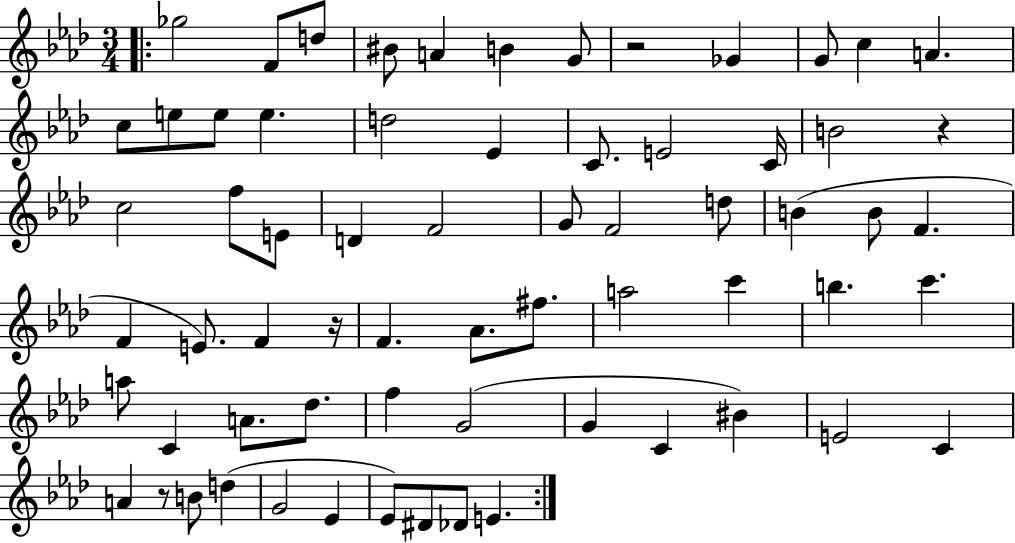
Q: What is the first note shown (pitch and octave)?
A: Gb5